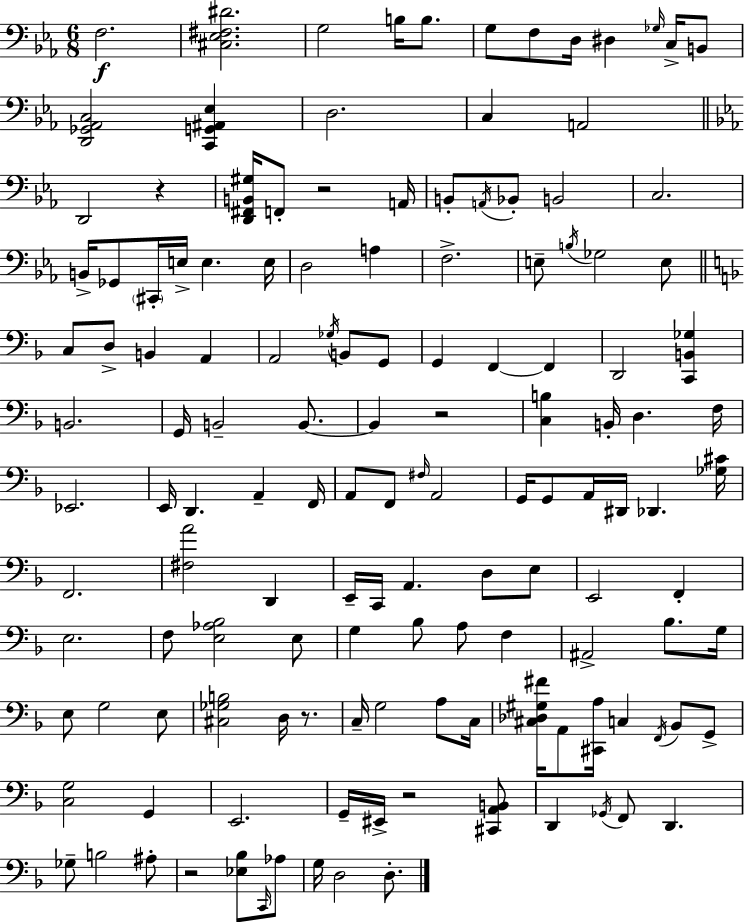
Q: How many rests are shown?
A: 6